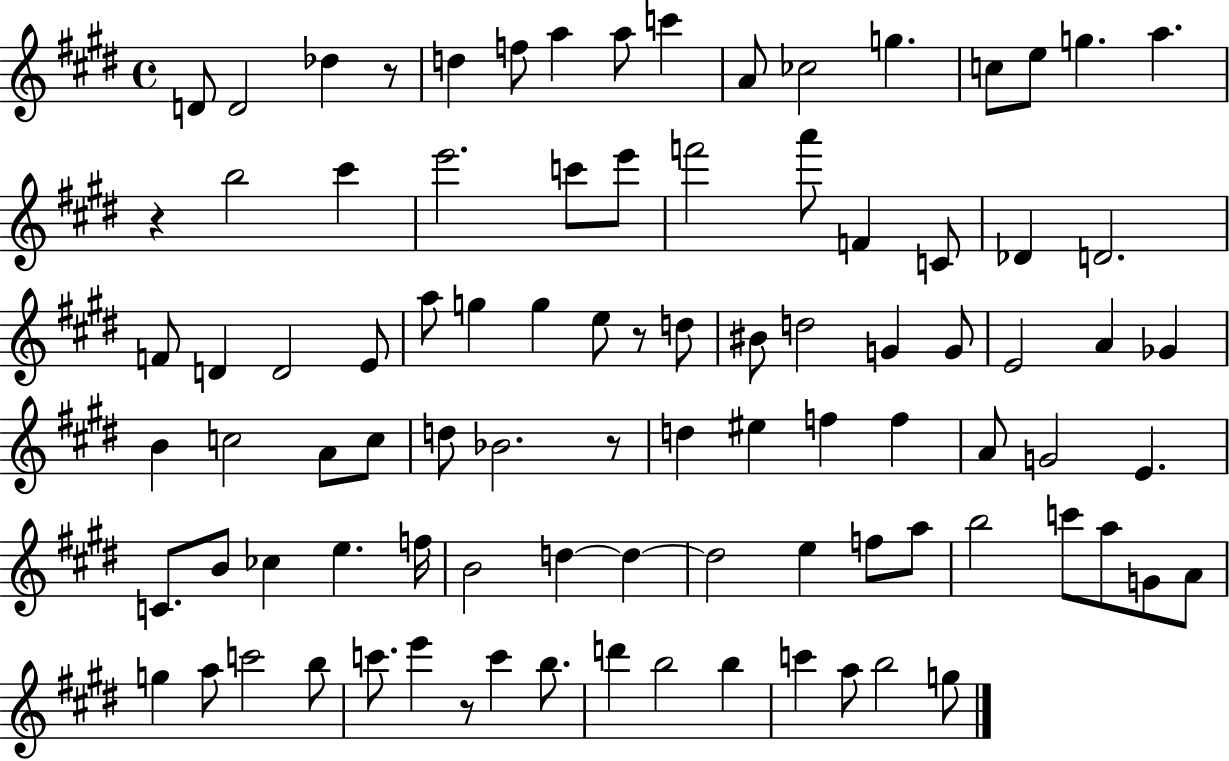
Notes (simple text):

D4/e D4/h Db5/q R/e D5/q F5/e A5/q A5/e C6/q A4/e Cb5/h G5/q. C5/e E5/e G5/q. A5/q. R/q B5/h C#6/q E6/h. C6/e E6/e F6/h A6/e F4/q C4/e Db4/q D4/h. F4/e D4/q D4/h E4/e A5/e G5/q G5/q E5/e R/e D5/e B#4/e D5/h G4/q G4/e E4/h A4/q Gb4/q B4/q C5/h A4/e C5/e D5/e Bb4/h. R/e D5/q E#5/q F5/q F5/q A4/e G4/h E4/q. C4/e. B4/e Cb5/q E5/q. F5/s B4/h D5/q D5/q D5/h E5/q F5/e A5/e B5/h C6/e A5/e G4/e A4/e G5/q A5/e C6/h B5/e C6/e. E6/q R/e C6/q B5/e. D6/q B5/h B5/q C6/q A5/e B5/h G5/e